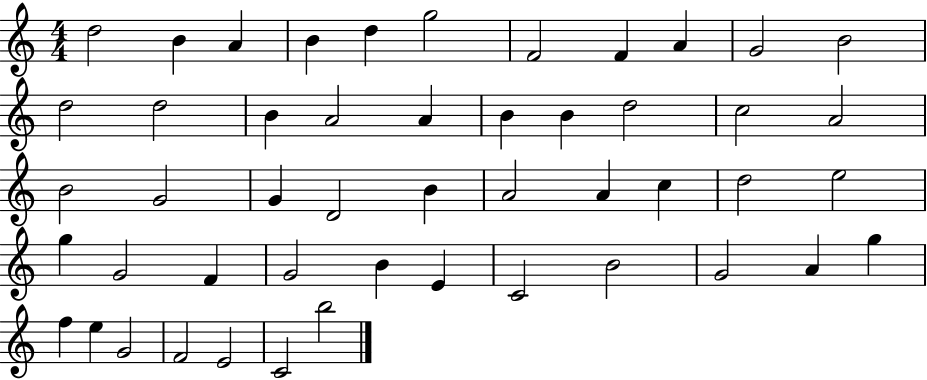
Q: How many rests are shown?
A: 0